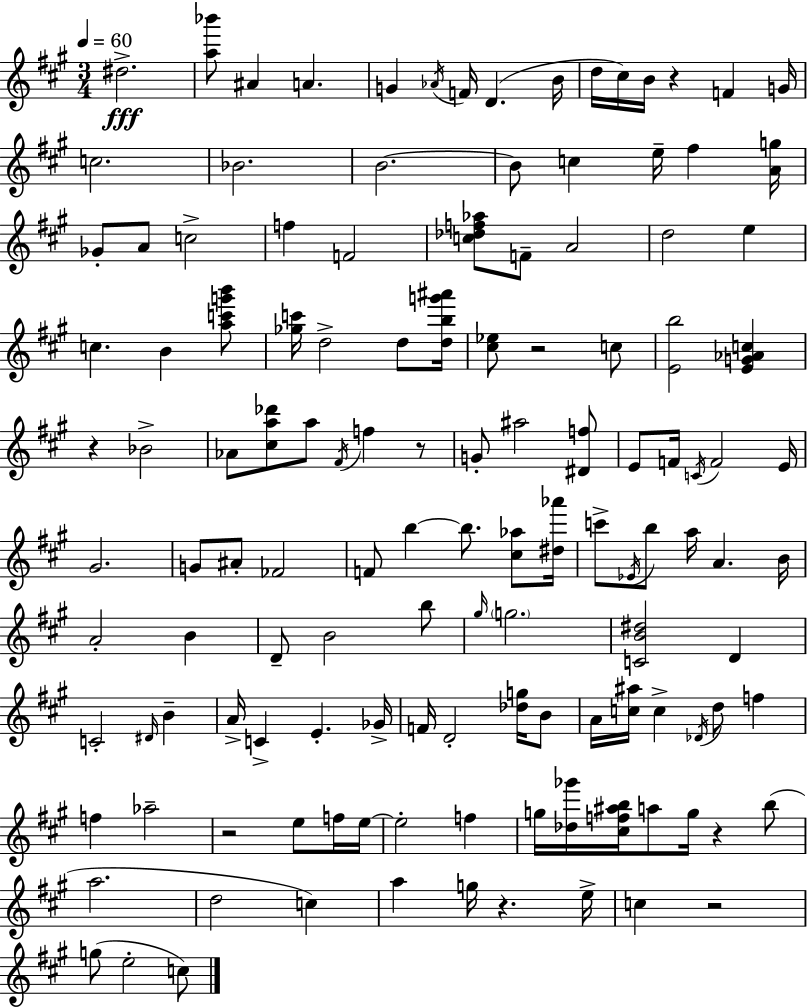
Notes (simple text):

D#5/h. [A5,Bb6]/e A#4/q A4/q. G4/q {Ab4/s} F4/s D4/q. B4/s D5/s C#5/s B4/s R/q F4/q G4/s C5/h. Bb4/h. B4/h. B4/e C5/q E5/s F#5/q [A4,G5]/s Gb4/e A4/e C5/h F5/q F4/h [C5,Db5,F5,Ab5]/e F4/e A4/h D5/h E5/q C5/q. B4/q [A5,C6,G6,B6]/e [Gb5,C6]/s D5/h D5/e [D5,B5,G6,A#6]/s [C#5,Eb5]/e R/h C5/e [E4,B5]/h [E4,G4,Ab4,C5]/q R/q Bb4/h Ab4/e [C#5,A5,Db6]/e A5/e {F#4/s} F5/q R/e G4/e A#5/h [D#4,F5]/e E4/e F4/s {C4/s} F4/h E4/s G#4/h. G4/e A#4/e Fb4/h F4/e B5/q B5/e. [C#5,Ab5]/e [D#5,Ab6]/s C6/e {Eb4/s} B5/e A5/s A4/q. B4/s A4/h B4/q D4/e B4/h B5/e {G#5/s} G5/h. [C4,B4,D#5]/h D4/q C4/h {D#4/s} B4/q A4/s C4/q E4/q. Gb4/s F4/s D4/h [Db5,G5]/s B4/e A4/s [C5,A#5]/s C5/q {Db4/s} D5/e F5/q F5/q Ab5/h R/h E5/e F5/s E5/s E5/h F5/q G5/s [Db5,Gb6]/s [C#5,F5,A#5,B5]/s A5/e G5/s R/q B5/e A5/h. D5/h C5/q A5/q G5/s R/q. E5/s C5/q R/h G5/e E5/h C5/e